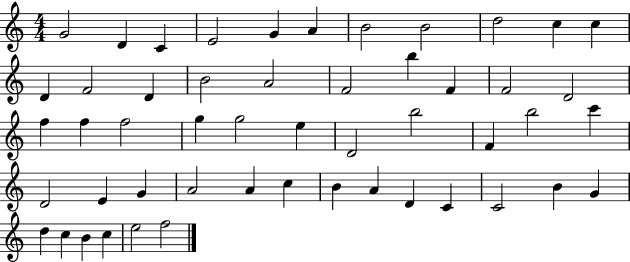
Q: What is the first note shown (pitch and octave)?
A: G4